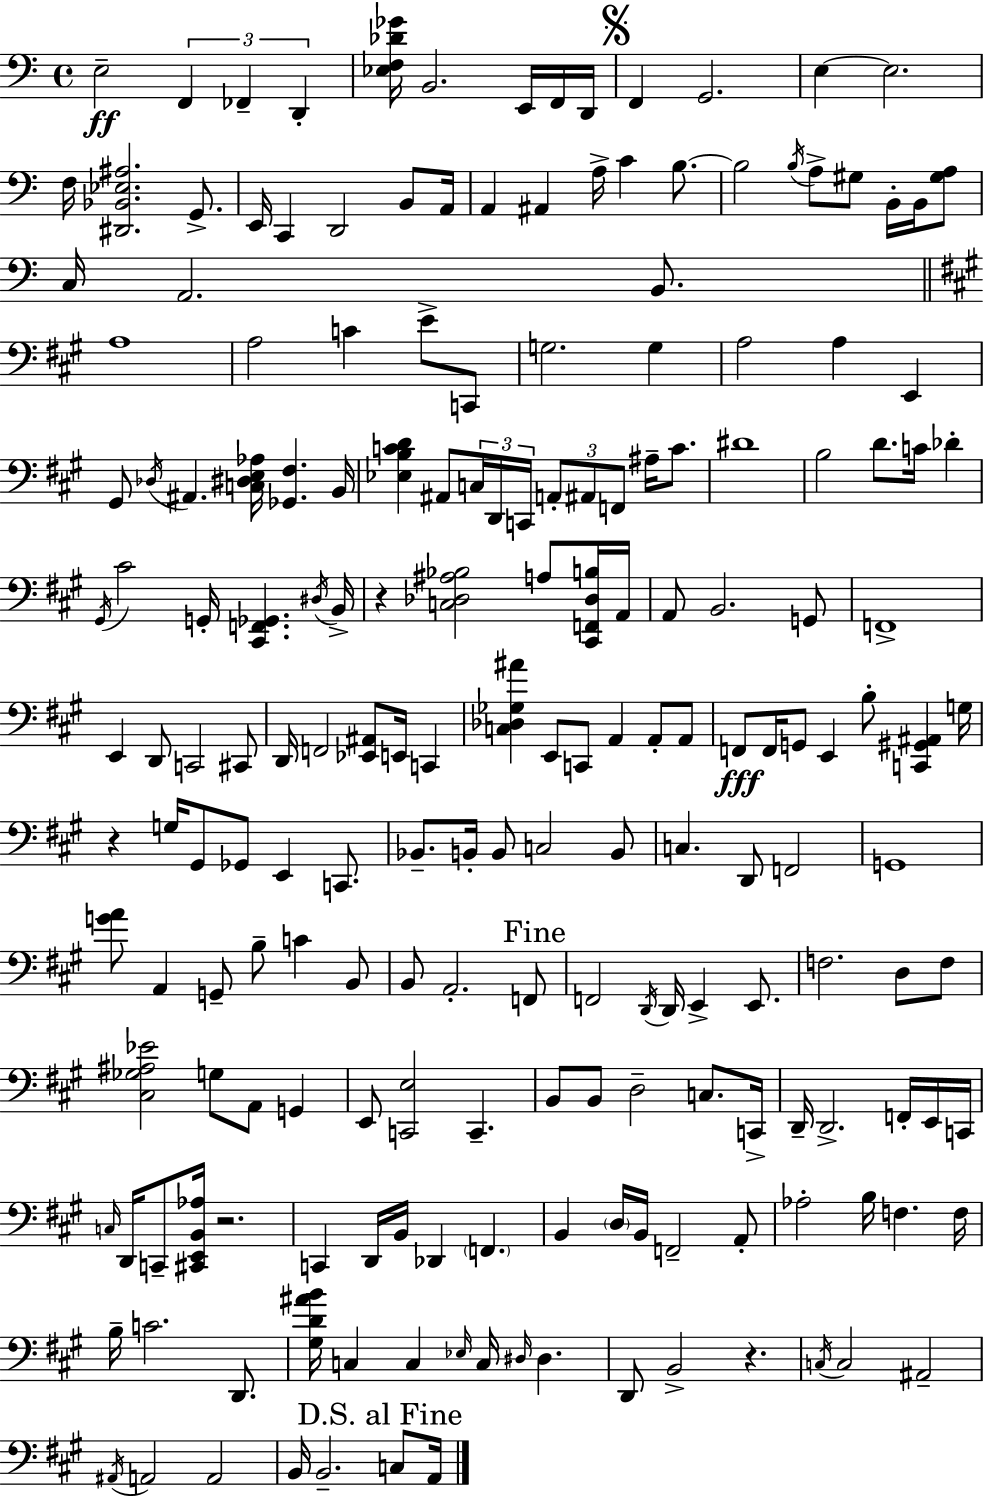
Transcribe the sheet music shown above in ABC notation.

X:1
T:
M:C
L:1/8
K:C clef=bass
!ff!!tenuto!E,4 (3F,,2 !tenuto!_F,,2 .D,,2 | [_E,F,_D_G]/2 B,,6 =E,,/2 F,,/2 =D,,/2 !segno!| F,,2 G,,6 | E,2- E,6 |
F,/2 [^D,,_B,,_E,^A,]6 !accent!G,,3/2 | E,,/2 C,,2 D,,4 B,, A,,/2 | A,,2 ^A,,2 !accent!=A,/2 C2 B,3/2- | B,4 {/B,/2} !accent!A, ^G, .B,,/2 B,,/2 [^G,A,] |
C,/2 A,,6 B,,3/2 ||
K:A clef=bass
A,8 | A,4 =C2 !accent!E =C,, | =G,6 =G,2 | A,4 A,2 E,,2 |
G,, {/_D,/2} ^A,,3 [=C,^D,E,_A,]/2 [_G,,F,]3 B,,/2 | [_E,B,=CD]2 ^A,, (3=C,/2 D,,/2 =C,,/2 (3.=A,, ^A,, =F,, !tenuto!^A,/2 =C3/2 | ^D8 | B,4 D3/2 =C/2 ._D2 |
{/G,,/2} C4 .=G,,/2 [C,,=F,,_G,,]3 {/^D,/2} !accent!B,,/2 | z2 [=C,_D,^A,_B,]4 =A, [^C,,=F,,_D,=B,]/2 =A,,/2 | A,, B,,6 =G,, | !accent!=F,,8 |
E,,2 D,, =C,,4 ^C,, | D,,/2 =F,,4 [_E,,^A,,] =E,,/2 =C,,2 | [=C,_D,_G,^A]2 E,, =C,, =A,,2 .=A,, =A,, | !fff!=F,, =F,,/2 =G,, E,,2 .B, [=C,,^G,,^A,,]2 =G,/2 |
z2 =G,/2 ^G,, _G,, E,,2 =C,,3/2 | !tenuto!_B,,3/2 .=B,,/2 =B,, =C,4 =B,, | =C,3 D,, =F,,4 | =G,,8 |
[=GA] A,,2 !tenuto!=G,, !tenuto!B, =C2 B,, | B,, .A,,6 =F,, "^Fine"| =F,,4 {/D,,/2} D,,/2 !accent!E,,2 E,,3/2 | =F,6 D, =F, |
[C,_G,^A,_E]4 =G, =A,, =G,,2 | E,, [=C,,E,]4 !tenuto!=C,,3 | B,, B,, !tenuto!D,4 =C,3/2 !accent!=C,,/2 | !tenuto!D,,/2 !accent!D,,6 .=F,,/2 E,,/2 =C,,/2 |
{=C,/2} D,,/2 !tenuto!=C,, [^C,,E,,B,,_A,]/2 z6 | =C,,2 D,,/2 B,,/2 _D,,2 =F,,3 | B,,2 D,/2 B,,/2 !tenuto!=F,,4 .A,, | ._A,4 B,/2 =F,3 =F,/2 |
!tenuto!B,/2 =C6 D,,3/2 | [G,D^AB]/2 =C,2 =C,2 {_E,/2} =C,/2 {^D,/2} ^D,3 | D,, !accent!B,,4 z3 | {/=C,/2} =C,4 !tenuto!^A,,4 |
{/^A,,/2} =A,,4 =A,,4 | B,,/2 !tenuto!B,,6 =C, A,,/2 "^D.S. al Fine"|]